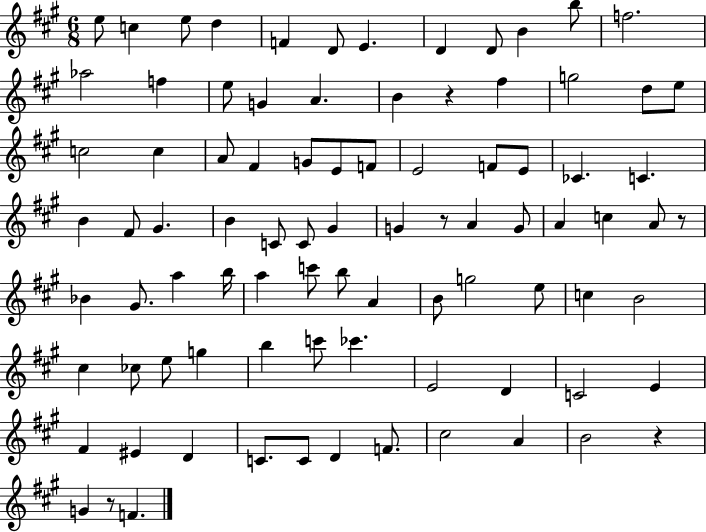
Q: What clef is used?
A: treble